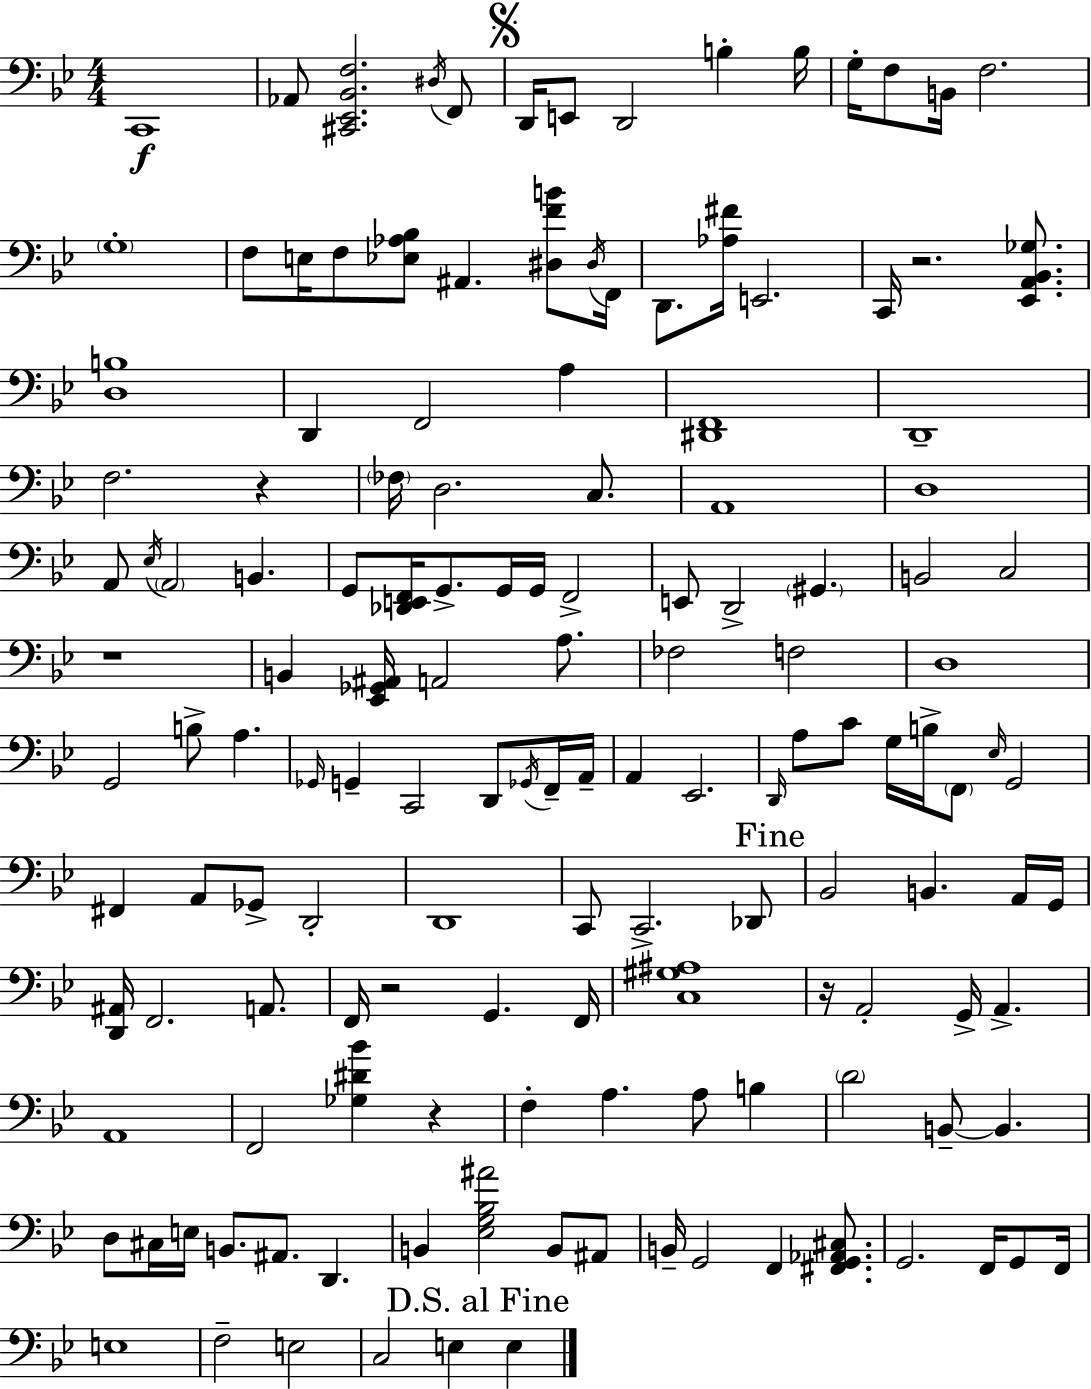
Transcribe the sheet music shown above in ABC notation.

X:1
T:
M:4/4
L:1/8
K:Gm clef=bass
!f!C,,8 | _A,, [^C,,E,,B,,F,]6 {/^D,/2} F,, !segno!| D,,/2 =E,, D,,4 .=B,2 =B,/2 | .G,/2 F, =B,,/2 F,6 |
.G,8 | F, =E,/2 F, [_E,_A,B,] ^A,,3 [^D,F=B] {/^D,/2} F,,/2 | D,,3/2 [_A,^F]/2 =E,,6 | C,,/2 z6 [E,,A,,B,,_G,]3/2 |
[D,=B,]8 | D,,2 F,,4 A,2 | [^D,,F,,]8 | !tenuto!D,,8 |
F,6 z2 | _F,/2 D,6 C,3/2 | A,,8 | D,8 |
A,, {/E,/2} A,,4 =B,,3 | G,, [_D,,=E,,F,,]/2 !accent!G,,3/2 G,,/2 G,,/2 !accent!F,,4 | =E,, !accent!D,,4 ^G,,3 | =B,,4 C,4 |
z8 | =B,,2 [E,,_G,,^A,,]/2 =A,,4 =A,3/2 | _F,4 =F,4 | D,8 |
G,,4 !accent!=B, A,3 | {_G,,/2} !tenuto!=G,,2 C,,4 D,, {/_G,,/2} !tenuto!F,,/2 !tenuto!A,,/2 | A,,2 E,,6 | {D,,/2} A, C G,/2 !accent!=B,/2 F,, {E,/2} G,,4 |
^F,,2 A,, !accent!_G,, .D,,4 | D,,8 | C,, !accent!C,,6 _D,, "^Fine"| B,,4 =B,,3 A,,/2 G,,/2 |
[D,,^A,,]/2 F,,6 =A,,3/2 | F,,/2 z4 G,,3 F,,/2 | [C,^G,^A,]8 | z/2 .A,,4 !accent!G,,/2 !accent!A,,3 |
A,,8 | F,,4 [_G,^DB]2 z2 | .F,2 A,3 A, =B,2 | D4 !tenuto!=B,,- =B,,3 |
D, ^C,/2 =E,/2 =B,,3/2 ^A,,3/2 D,,3 | =B,,2 [E,G,_B,^A]4 =B,, ^A,, | !tenuto!=B,,/2 G,,4 F,,2 [^F,,G,,_A,,^C,]3/2 | G,,6 F,,/2 G,, F,,/2 |
=E,8 | !tenuto!F,4 =E,4 | C,4 =E,2 =E,2 "^D.S. al Fine"|]